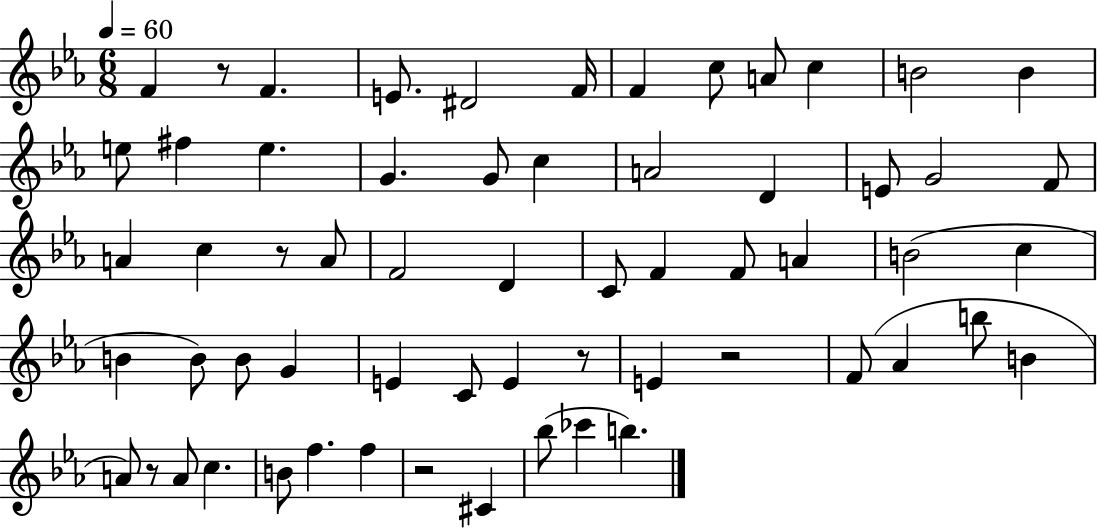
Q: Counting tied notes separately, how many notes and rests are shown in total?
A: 61